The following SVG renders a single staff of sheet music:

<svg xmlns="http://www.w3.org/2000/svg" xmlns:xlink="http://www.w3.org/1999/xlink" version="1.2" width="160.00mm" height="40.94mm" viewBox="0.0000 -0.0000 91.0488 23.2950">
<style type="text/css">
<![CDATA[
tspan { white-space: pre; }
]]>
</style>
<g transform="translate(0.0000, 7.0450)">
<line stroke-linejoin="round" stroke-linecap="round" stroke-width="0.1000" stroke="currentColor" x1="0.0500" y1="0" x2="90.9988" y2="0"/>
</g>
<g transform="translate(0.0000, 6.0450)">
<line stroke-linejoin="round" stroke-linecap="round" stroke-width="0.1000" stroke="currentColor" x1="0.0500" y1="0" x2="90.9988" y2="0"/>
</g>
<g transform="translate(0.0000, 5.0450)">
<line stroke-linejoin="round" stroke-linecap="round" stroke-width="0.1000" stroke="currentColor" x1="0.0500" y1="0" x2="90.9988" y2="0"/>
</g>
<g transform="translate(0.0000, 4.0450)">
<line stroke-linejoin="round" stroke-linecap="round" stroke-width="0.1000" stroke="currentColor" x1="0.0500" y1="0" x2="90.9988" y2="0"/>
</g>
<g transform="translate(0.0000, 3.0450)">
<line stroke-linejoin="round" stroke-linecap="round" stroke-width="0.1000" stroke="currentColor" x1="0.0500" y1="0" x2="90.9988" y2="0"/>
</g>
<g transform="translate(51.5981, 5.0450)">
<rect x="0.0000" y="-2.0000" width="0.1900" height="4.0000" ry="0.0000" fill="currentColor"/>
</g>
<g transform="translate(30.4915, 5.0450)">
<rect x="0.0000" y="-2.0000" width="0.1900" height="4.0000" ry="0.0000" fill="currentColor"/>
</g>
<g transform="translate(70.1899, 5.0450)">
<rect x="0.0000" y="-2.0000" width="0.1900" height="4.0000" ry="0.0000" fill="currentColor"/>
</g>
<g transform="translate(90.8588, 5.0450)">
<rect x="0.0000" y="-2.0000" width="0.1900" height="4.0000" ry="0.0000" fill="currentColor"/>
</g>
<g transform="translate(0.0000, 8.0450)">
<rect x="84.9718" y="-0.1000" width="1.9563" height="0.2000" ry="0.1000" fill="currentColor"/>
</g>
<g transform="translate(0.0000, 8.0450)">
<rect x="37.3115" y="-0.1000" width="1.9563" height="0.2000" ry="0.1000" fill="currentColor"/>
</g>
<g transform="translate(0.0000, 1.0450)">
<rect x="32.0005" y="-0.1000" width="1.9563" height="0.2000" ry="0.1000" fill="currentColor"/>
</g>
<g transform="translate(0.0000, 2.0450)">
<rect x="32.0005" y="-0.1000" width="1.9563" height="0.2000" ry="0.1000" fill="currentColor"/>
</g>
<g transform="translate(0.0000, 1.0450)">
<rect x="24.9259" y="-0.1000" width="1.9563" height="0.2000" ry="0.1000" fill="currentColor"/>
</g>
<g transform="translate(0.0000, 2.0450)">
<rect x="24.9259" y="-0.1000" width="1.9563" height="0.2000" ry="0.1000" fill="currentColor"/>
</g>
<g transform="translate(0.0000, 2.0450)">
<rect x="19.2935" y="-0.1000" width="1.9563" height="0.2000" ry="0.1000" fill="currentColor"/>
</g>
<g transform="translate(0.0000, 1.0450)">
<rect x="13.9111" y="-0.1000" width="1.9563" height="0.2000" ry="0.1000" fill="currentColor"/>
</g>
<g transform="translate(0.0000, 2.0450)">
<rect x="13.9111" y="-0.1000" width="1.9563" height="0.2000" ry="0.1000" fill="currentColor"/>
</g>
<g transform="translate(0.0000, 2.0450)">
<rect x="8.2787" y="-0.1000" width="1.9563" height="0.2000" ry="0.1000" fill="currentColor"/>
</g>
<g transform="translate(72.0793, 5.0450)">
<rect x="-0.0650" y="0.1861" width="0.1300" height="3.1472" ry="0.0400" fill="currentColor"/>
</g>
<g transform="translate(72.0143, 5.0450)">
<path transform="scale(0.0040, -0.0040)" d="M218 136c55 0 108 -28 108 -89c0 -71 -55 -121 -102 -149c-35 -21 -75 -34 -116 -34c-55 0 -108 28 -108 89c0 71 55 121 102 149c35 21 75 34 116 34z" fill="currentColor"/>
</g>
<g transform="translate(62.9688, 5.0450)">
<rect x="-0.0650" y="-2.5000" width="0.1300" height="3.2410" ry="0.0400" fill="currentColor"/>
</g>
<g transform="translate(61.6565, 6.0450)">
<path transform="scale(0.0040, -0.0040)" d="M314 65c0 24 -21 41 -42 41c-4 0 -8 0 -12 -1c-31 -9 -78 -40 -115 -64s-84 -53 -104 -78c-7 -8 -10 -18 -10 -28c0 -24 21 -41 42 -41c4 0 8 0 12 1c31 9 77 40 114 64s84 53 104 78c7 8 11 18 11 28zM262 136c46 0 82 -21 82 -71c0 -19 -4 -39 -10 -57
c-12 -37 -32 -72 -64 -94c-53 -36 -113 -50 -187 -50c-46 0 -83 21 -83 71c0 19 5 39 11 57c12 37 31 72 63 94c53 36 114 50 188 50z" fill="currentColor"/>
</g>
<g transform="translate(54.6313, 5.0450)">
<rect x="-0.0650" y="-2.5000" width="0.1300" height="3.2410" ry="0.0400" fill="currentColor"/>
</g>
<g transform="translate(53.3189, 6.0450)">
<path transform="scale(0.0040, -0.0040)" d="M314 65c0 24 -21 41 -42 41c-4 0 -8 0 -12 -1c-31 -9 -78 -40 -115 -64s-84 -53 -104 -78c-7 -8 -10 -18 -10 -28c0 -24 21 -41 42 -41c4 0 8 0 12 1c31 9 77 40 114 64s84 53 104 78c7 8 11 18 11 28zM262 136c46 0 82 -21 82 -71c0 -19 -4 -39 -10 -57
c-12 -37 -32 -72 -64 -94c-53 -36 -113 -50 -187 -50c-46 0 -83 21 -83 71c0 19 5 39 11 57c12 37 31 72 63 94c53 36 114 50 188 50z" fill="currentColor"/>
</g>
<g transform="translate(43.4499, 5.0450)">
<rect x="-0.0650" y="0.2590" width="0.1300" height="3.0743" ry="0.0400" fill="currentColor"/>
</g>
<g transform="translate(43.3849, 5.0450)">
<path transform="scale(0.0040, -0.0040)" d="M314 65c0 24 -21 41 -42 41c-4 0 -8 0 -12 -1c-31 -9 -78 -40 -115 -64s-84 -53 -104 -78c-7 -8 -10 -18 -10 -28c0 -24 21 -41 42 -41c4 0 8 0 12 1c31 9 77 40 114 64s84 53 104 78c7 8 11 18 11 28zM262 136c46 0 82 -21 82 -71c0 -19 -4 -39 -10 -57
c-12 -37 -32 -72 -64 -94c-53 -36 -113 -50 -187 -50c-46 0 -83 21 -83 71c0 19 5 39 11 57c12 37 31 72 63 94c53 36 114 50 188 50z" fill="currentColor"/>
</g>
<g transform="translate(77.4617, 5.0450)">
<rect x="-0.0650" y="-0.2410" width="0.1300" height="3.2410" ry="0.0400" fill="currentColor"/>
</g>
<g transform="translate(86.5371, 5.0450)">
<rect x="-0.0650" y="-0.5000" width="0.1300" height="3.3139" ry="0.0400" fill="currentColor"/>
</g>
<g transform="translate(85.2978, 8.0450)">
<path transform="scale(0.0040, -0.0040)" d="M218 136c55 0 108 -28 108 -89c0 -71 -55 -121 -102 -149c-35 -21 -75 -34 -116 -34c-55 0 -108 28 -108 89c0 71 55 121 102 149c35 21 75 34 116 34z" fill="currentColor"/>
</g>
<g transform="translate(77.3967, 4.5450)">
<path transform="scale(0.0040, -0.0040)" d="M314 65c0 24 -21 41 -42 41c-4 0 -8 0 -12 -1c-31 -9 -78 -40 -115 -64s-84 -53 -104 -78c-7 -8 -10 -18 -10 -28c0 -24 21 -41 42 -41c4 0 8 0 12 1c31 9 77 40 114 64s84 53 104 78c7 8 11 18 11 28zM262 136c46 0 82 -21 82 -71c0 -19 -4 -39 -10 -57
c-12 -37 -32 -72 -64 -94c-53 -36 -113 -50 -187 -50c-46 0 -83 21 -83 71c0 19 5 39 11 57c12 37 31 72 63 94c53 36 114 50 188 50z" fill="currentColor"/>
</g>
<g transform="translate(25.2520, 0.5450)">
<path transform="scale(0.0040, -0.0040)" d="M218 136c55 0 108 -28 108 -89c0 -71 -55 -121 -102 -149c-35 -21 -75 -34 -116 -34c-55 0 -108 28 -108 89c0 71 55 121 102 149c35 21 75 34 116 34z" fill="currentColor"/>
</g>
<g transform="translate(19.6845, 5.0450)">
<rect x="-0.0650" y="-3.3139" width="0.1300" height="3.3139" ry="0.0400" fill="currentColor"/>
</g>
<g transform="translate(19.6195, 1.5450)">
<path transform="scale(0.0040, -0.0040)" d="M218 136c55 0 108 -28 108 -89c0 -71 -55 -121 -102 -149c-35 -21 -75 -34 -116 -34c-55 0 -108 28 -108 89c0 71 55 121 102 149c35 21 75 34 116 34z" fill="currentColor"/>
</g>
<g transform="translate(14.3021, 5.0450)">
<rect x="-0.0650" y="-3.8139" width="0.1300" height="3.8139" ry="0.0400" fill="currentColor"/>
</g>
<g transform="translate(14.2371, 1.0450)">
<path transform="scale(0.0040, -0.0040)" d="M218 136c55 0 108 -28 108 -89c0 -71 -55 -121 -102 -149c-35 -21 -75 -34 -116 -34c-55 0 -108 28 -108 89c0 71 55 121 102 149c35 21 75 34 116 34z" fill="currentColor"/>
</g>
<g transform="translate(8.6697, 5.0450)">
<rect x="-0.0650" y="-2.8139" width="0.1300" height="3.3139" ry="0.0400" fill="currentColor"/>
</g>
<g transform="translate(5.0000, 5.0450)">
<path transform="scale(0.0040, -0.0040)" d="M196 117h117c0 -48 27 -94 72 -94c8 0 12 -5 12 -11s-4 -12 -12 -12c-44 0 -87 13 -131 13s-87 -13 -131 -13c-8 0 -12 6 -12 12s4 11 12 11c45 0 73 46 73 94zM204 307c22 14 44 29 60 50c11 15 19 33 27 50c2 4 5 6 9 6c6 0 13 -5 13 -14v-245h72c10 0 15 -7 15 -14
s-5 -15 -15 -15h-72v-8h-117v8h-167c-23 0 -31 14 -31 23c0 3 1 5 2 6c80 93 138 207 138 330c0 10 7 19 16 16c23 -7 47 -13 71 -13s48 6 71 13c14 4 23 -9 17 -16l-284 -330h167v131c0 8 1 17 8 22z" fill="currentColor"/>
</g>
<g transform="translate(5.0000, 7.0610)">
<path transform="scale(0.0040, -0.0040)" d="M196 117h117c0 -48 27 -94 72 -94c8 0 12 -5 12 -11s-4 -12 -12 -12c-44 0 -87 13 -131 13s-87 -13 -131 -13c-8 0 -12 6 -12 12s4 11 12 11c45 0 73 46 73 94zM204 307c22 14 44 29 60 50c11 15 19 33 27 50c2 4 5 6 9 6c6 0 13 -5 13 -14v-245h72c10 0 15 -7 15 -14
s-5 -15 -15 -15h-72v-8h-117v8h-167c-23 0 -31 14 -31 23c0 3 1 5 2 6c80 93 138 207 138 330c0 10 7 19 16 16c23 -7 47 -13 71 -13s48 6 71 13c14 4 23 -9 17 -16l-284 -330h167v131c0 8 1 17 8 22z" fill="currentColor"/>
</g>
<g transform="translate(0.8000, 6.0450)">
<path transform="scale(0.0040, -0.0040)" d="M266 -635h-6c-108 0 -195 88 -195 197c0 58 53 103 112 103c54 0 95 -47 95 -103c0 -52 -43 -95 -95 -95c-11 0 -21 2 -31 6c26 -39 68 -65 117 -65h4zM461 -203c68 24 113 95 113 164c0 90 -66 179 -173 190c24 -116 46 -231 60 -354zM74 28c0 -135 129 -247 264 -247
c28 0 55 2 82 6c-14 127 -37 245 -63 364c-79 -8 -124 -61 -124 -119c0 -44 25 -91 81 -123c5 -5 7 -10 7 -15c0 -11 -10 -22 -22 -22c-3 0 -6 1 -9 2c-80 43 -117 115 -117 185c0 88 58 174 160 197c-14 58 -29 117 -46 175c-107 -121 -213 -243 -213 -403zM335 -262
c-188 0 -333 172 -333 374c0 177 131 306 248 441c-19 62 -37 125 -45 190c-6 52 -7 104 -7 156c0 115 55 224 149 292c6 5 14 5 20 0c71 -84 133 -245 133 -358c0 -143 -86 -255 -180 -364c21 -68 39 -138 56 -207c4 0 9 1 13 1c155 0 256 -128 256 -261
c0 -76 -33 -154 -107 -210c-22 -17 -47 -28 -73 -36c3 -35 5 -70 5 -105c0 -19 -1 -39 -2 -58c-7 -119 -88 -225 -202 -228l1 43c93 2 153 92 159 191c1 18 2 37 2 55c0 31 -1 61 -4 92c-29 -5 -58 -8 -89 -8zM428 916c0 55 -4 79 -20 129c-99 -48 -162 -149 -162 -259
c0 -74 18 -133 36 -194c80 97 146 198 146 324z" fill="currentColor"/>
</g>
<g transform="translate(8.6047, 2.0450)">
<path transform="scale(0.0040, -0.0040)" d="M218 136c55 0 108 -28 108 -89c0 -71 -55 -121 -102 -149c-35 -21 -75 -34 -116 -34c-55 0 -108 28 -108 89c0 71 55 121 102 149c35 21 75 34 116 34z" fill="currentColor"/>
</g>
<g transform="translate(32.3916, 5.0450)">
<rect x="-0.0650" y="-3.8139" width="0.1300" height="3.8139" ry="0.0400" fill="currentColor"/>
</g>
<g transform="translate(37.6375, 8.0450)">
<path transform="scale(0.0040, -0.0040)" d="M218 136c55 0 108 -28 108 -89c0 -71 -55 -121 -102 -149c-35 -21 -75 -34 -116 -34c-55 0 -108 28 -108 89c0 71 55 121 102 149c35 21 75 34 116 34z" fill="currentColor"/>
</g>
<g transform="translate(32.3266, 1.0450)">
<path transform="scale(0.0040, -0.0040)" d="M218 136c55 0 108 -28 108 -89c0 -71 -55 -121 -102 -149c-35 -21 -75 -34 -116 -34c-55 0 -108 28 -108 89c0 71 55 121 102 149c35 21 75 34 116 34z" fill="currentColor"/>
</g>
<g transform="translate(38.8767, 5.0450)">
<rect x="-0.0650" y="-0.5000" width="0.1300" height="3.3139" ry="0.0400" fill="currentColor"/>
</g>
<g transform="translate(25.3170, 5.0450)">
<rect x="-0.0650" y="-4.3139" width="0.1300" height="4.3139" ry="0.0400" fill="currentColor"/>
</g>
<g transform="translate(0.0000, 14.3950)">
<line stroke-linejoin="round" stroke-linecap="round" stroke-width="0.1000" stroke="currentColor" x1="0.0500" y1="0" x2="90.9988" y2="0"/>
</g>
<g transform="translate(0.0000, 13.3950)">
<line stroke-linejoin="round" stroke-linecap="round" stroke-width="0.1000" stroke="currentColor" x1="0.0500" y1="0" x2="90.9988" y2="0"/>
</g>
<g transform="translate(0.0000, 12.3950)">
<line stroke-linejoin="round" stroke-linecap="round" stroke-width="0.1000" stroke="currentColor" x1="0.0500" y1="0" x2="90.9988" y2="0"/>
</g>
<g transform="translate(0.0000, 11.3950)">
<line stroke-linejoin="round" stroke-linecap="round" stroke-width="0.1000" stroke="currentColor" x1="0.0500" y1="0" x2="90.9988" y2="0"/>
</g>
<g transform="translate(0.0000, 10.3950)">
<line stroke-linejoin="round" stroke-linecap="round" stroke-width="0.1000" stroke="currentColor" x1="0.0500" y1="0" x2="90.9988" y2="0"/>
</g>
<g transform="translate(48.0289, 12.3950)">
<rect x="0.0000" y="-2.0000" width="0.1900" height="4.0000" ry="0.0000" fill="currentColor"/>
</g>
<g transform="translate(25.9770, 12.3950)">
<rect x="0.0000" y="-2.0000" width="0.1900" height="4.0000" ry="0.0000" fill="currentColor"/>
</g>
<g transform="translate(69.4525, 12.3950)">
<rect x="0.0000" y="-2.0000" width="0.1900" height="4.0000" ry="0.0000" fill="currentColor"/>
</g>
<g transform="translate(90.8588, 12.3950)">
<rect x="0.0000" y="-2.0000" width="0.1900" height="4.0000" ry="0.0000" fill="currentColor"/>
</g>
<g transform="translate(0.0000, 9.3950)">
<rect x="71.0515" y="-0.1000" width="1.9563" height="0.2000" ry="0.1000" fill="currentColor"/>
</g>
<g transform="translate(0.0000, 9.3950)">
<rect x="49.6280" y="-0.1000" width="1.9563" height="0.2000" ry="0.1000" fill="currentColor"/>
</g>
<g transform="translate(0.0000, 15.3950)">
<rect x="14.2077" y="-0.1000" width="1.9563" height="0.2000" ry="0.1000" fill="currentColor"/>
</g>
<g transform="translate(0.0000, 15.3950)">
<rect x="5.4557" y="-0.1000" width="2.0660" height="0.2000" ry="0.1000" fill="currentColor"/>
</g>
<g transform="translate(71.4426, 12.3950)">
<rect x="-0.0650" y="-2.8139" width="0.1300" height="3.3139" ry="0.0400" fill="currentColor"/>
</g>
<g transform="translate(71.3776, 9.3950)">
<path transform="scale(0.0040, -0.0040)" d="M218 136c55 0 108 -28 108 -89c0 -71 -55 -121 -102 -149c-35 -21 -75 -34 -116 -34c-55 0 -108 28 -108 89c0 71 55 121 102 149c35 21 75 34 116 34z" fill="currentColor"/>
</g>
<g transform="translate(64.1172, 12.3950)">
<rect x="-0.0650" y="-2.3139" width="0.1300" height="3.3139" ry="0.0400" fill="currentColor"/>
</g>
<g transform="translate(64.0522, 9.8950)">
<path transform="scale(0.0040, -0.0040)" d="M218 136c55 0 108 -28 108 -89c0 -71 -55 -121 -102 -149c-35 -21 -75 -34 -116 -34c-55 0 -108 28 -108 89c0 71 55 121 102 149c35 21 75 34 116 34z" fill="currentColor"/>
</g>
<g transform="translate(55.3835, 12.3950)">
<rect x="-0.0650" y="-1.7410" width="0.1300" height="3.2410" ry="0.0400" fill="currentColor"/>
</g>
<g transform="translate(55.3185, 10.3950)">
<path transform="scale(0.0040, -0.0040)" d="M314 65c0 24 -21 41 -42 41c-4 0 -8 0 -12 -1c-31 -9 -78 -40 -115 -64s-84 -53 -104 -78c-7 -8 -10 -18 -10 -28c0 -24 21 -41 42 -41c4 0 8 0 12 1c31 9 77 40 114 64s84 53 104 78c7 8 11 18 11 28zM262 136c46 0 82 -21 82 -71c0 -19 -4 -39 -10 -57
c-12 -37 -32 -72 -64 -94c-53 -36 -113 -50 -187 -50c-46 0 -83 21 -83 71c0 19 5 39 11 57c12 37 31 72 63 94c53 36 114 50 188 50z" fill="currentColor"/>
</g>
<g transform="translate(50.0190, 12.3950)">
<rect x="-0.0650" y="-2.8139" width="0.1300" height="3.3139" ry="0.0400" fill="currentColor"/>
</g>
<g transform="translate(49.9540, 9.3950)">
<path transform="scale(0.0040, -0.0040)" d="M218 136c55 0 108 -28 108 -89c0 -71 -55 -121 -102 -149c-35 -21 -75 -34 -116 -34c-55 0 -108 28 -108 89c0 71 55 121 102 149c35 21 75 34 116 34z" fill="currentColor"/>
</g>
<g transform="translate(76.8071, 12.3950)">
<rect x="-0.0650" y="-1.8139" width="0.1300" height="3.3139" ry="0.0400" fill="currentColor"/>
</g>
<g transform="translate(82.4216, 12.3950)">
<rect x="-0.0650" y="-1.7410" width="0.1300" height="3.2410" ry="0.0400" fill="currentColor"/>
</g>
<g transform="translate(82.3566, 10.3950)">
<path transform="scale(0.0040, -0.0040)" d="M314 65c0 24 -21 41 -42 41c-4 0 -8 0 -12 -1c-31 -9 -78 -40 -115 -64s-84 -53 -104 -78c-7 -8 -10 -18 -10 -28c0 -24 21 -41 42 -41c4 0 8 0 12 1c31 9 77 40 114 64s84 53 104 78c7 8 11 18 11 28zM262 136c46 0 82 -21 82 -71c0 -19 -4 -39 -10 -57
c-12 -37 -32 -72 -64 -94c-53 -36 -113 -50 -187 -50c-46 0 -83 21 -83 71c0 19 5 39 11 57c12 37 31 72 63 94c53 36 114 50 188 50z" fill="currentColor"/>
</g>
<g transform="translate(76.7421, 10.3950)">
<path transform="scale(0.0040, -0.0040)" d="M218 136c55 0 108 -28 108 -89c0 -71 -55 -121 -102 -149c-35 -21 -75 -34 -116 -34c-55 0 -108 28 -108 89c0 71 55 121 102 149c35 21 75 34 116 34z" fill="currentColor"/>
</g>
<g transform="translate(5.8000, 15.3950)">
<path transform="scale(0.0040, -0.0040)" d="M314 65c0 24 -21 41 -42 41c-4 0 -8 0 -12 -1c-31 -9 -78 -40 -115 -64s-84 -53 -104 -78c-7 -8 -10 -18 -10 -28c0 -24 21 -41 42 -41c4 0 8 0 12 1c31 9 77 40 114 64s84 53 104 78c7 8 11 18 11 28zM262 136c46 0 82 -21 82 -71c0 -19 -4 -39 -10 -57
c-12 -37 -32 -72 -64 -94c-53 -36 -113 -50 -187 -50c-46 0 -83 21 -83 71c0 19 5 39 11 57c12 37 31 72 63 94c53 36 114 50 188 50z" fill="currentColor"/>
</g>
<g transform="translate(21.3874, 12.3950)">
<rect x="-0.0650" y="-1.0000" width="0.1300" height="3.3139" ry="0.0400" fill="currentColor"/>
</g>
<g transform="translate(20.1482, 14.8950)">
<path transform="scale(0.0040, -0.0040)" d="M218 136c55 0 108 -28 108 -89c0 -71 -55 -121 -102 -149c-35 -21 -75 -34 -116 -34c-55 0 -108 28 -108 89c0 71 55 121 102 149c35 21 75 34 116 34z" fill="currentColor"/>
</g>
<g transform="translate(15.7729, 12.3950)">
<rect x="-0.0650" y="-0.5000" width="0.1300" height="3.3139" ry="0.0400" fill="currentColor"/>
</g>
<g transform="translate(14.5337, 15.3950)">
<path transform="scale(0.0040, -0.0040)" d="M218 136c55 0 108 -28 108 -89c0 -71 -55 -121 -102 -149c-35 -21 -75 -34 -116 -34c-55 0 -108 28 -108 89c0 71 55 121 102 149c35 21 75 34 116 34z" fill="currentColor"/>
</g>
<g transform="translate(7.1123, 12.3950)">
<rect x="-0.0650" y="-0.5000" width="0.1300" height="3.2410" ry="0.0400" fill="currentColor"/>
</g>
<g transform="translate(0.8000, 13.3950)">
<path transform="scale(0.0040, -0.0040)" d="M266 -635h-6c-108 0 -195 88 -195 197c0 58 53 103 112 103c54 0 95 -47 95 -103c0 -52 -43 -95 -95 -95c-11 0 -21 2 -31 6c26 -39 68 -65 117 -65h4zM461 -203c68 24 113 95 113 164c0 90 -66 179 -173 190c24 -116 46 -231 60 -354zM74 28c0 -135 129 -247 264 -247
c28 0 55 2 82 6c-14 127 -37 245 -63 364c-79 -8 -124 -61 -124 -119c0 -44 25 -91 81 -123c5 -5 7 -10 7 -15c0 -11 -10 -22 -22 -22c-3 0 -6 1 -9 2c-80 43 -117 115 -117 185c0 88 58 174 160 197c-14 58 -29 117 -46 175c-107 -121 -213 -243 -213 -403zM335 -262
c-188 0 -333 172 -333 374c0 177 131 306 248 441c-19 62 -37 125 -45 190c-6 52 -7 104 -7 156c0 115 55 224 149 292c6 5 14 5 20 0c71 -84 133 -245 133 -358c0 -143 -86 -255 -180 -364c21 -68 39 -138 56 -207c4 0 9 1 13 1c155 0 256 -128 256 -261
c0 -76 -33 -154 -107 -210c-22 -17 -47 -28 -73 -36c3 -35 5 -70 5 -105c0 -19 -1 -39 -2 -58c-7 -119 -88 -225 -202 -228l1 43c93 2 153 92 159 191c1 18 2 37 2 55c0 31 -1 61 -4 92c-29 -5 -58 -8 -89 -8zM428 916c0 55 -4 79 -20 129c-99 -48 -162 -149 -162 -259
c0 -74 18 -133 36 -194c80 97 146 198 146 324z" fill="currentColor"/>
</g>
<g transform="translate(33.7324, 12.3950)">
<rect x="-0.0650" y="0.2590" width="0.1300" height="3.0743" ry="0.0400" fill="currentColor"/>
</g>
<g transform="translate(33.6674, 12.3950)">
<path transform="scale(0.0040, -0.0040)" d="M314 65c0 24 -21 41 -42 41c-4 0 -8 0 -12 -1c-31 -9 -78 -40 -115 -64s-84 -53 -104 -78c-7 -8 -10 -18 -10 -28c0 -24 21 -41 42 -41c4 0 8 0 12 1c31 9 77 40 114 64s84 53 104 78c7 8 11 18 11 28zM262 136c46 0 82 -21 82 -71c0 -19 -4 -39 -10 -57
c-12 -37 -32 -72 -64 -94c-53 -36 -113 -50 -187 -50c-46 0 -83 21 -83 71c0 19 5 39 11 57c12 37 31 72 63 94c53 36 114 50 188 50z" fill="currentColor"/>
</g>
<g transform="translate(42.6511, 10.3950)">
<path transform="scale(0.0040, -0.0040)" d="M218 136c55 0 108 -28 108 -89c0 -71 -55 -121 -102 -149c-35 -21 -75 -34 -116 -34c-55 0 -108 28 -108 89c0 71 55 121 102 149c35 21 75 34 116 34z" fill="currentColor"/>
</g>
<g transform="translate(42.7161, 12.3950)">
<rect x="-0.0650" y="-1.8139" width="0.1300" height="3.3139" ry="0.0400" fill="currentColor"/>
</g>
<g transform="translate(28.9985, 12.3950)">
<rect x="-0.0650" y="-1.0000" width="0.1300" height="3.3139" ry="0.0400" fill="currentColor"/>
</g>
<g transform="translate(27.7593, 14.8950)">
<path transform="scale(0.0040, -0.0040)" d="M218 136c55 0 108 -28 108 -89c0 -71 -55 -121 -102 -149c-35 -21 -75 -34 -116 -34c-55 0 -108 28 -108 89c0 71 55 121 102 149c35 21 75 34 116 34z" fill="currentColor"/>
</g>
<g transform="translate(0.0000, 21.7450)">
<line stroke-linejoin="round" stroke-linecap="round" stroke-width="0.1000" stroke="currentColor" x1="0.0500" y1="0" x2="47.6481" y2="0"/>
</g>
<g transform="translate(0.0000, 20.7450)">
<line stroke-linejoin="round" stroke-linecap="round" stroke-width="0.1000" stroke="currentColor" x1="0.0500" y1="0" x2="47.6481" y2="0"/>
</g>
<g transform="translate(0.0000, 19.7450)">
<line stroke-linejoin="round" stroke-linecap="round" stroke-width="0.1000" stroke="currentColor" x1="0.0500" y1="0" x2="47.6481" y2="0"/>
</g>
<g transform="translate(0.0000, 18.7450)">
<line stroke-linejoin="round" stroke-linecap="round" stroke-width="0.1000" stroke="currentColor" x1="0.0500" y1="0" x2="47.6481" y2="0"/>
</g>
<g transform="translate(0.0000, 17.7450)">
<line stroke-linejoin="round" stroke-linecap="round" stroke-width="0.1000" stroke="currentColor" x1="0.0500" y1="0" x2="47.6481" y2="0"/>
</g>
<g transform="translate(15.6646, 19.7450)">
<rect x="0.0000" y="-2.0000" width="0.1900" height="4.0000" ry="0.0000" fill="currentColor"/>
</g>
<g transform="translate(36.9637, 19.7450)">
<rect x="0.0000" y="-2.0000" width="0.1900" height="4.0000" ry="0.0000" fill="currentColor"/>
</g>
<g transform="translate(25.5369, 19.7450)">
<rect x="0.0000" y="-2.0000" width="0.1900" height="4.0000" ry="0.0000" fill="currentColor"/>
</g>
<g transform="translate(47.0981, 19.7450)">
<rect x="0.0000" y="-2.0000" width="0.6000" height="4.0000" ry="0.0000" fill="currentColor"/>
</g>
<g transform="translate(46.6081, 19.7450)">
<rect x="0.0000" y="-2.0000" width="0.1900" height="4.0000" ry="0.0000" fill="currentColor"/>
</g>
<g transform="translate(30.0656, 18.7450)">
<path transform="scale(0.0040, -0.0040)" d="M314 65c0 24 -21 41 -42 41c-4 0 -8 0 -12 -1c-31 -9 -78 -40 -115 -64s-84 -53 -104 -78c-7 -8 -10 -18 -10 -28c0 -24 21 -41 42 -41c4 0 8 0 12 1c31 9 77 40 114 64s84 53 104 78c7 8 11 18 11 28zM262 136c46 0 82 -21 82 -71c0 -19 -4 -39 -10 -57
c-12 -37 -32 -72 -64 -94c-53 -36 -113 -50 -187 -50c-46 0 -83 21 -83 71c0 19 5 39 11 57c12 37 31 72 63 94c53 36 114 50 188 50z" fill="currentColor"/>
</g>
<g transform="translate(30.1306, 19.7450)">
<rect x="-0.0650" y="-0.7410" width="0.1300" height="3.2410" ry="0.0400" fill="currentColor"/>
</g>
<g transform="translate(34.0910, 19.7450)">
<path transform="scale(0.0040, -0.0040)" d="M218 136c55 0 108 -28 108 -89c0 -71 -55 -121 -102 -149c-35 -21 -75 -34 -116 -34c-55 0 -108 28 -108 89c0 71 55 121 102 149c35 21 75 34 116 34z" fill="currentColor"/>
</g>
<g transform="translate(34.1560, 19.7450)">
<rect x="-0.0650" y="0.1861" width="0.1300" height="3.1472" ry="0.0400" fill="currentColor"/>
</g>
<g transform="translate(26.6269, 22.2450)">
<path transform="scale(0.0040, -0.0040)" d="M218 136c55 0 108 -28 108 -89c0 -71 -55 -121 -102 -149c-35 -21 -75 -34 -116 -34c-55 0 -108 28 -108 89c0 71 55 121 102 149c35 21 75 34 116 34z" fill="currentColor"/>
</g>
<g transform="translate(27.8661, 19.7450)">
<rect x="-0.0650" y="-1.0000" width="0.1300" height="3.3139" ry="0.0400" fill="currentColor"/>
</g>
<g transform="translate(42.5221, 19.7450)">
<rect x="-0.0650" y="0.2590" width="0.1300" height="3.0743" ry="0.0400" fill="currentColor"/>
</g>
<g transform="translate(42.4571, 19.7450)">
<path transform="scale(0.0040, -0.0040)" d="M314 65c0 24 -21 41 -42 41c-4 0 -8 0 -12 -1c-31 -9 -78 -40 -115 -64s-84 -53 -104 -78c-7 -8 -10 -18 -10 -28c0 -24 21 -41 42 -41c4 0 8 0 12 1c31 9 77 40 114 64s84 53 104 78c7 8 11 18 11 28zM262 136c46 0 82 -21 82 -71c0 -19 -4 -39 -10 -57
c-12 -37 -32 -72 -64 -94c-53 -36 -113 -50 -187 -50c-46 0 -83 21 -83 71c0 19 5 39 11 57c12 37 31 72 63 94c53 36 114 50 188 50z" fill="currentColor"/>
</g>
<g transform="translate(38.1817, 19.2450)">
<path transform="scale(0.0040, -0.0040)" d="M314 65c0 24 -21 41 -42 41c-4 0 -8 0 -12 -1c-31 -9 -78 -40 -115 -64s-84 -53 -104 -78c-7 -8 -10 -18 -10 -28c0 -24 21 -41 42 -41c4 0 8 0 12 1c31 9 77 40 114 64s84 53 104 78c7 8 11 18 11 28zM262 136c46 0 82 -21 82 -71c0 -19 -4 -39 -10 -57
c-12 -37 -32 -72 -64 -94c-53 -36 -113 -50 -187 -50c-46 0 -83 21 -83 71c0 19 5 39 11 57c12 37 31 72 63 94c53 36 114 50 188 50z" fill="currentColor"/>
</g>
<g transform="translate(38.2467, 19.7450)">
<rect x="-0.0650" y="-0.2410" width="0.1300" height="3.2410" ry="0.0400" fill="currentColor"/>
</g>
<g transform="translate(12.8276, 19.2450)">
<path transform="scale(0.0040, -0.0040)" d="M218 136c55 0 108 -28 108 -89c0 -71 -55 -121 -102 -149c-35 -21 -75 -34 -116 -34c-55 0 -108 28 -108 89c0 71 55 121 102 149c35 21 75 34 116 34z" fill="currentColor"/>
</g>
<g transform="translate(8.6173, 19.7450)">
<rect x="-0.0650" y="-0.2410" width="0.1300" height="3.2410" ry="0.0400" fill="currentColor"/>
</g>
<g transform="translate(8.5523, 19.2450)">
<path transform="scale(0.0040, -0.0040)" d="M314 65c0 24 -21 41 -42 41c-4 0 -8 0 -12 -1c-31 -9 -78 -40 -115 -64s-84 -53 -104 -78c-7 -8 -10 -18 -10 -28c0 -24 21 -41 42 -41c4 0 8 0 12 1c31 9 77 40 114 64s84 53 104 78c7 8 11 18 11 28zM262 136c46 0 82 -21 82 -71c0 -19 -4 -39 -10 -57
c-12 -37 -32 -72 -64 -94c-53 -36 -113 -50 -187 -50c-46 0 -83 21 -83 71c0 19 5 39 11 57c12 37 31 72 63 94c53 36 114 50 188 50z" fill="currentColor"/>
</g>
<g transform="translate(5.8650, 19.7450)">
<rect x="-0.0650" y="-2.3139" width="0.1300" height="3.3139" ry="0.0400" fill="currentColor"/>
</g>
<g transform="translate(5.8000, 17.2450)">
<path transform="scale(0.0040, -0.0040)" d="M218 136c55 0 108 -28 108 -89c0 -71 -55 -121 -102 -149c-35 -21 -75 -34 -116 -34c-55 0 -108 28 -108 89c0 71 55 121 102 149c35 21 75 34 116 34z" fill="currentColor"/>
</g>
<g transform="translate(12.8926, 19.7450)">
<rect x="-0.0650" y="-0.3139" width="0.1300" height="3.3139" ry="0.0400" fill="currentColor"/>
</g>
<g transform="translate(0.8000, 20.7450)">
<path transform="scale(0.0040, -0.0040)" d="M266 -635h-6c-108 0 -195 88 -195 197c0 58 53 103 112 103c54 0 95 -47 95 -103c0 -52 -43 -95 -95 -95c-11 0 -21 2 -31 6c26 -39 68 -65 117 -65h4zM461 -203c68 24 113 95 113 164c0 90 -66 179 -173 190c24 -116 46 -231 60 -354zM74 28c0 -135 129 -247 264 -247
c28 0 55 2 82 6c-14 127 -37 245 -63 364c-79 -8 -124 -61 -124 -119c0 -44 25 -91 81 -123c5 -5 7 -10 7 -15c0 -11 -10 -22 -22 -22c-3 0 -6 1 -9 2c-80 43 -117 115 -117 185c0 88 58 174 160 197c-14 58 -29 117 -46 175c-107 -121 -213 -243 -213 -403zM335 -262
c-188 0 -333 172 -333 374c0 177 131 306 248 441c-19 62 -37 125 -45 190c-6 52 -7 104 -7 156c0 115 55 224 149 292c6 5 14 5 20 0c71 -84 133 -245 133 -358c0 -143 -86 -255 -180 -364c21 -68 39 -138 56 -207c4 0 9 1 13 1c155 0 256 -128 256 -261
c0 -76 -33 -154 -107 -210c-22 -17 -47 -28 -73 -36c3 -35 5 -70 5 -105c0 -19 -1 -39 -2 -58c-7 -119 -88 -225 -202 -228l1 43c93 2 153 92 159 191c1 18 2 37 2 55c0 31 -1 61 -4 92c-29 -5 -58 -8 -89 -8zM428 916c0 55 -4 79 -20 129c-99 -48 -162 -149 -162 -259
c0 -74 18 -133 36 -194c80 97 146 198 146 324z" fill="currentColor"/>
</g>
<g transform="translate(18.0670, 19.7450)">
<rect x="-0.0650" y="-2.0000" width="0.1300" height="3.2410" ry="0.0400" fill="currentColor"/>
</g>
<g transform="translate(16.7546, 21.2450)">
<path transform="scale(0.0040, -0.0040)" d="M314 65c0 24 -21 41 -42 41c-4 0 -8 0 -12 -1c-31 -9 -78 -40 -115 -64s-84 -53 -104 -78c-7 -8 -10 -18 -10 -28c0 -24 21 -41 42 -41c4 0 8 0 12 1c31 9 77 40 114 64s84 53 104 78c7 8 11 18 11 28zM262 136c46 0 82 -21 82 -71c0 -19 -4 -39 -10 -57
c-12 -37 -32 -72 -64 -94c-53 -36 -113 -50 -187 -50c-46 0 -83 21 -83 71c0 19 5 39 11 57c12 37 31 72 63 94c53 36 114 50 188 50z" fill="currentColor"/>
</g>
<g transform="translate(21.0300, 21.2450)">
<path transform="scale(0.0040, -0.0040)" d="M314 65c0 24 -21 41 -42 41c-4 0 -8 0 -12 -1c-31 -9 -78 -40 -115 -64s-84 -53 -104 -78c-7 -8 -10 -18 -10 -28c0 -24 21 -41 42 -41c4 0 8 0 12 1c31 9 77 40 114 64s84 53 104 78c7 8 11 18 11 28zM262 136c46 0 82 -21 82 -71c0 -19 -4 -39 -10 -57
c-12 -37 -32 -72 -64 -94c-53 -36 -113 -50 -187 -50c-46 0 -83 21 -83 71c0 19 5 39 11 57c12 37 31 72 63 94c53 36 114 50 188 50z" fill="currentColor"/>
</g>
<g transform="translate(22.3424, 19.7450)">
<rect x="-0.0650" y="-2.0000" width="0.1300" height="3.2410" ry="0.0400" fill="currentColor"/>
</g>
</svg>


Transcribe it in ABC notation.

X:1
T:
M:4/4
L:1/8
K:C
a2 c'2 b2 d'2 | c'2 C2 B4 | G4 G4 | B2 c4 C2 |
C4 C2 D2 | D2 B4 f2 | a2 f4 g2 | a2 f2 f4 |
g2 c4 c2 | F4 F4 | D2 d4 B2 | c4 B4 |]